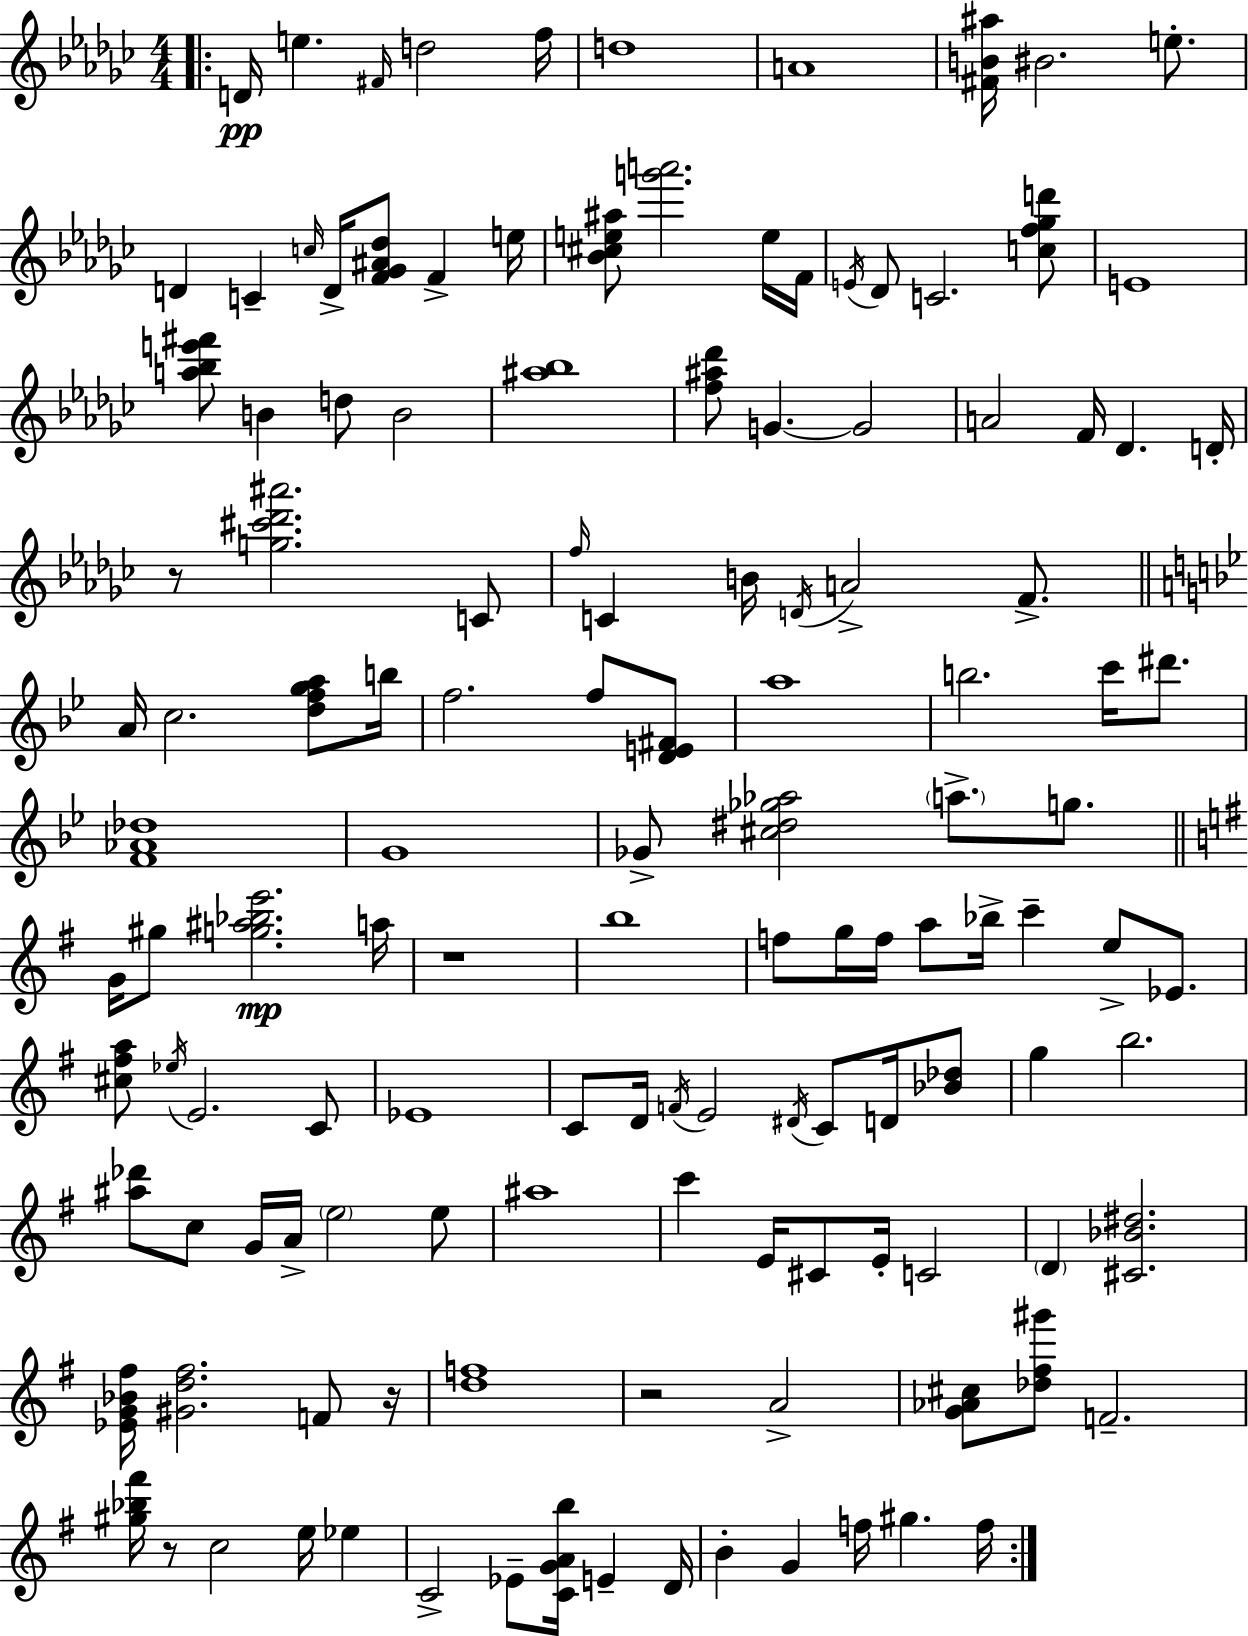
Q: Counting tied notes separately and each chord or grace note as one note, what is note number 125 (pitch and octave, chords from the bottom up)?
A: F5